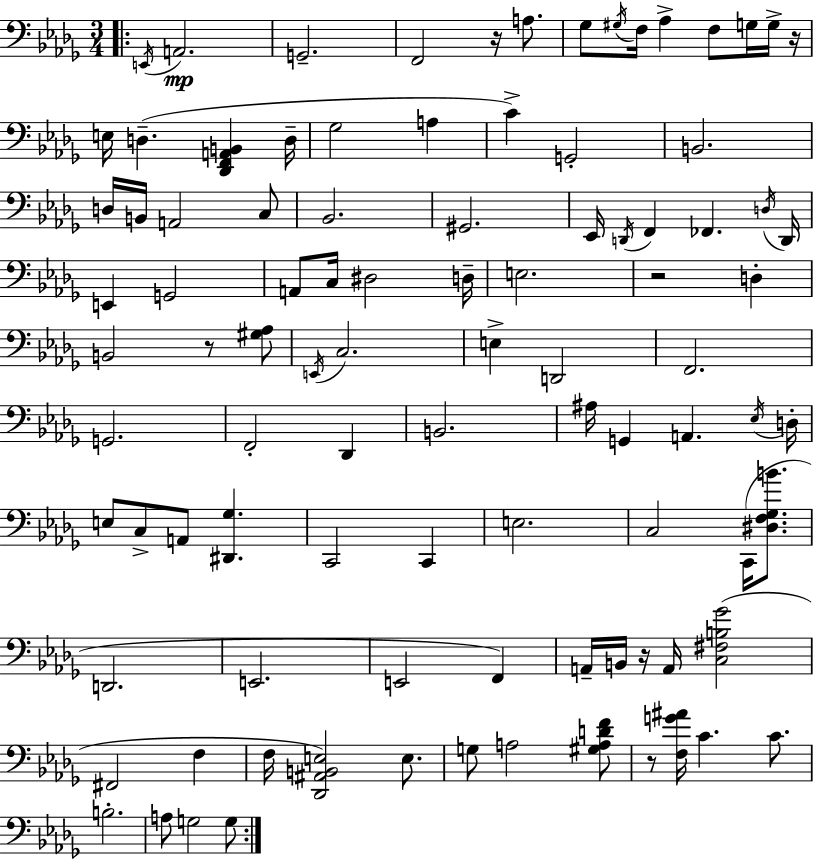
{E2/s} A2/h. G2/h. F2/h R/s A3/e. Gb3/e {G#3/s} F3/s Ab3/q F3/e G3/s G3/s R/s E3/s D3/q. [Db2,F2,A2,B2]/q D3/s Gb3/h A3/q C4/q G2/h B2/h. D3/s B2/s A2/h C3/e Bb2/h. G#2/h. Eb2/s {D2/s} F2/q Fb2/q. {D3/s} D2/s E2/q G2/h A2/e C3/s D#3/h D3/s E3/h. R/h D3/q B2/h R/e [G#3,Ab3]/e {E2/s} C3/h. E3/q D2/h F2/h. G2/h. F2/h Db2/q B2/h. A#3/s G2/q A2/q. {Eb3/s} D3/s E3/e C3/e A2/e [D#2,Gb3]/q. C2/h C2/q E3/h. C3/h C2/s [D#3,F3,Gb3,B4]/e. D2/h. E2/h. E2/h F2/q A2/s B2/s R/s A2/s [C3,F#3,B3,Gb4]/h F#2/h F3/q F3/s [Db2,A#2,B2,E3]/h E3/e. G3/e A3/h [G#3,A3,D4,F4]/e R/e [F3,G4,A#4]/s C4/q. C4/e. B3/h. A3/e G3/h G3/e